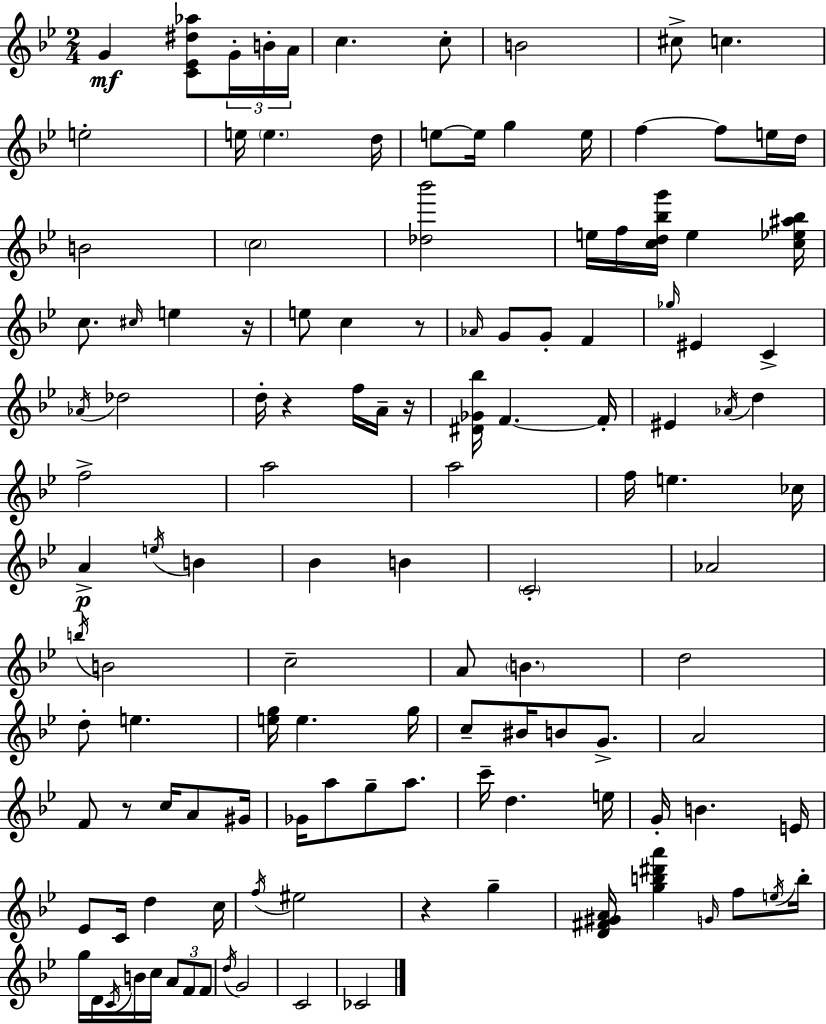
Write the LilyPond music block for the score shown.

{
  \clef treble
  \numericTimeSignature
  \time 2/4
  \key g \minor
  g'4\mf <c' ees' dis'' aes''>8 \tuplet 3/2 { g'16-. b'16-. a'16 } | c''4. c''8-. | b'2 | cis''8-> c''4. | \break e''2-. | e''16 \parenthesize e''4. d''16 | e''8~ e''16 g''4 e''16 | f''4~ f''8 e''16 d''16 | \break b'2 | \parenthesize c''2 | <des'' bes'''>2 | e''16 f''16 <c'' d'' bes'' g'''>16 e''4 <c'' ees'' ais'' bes''>16 | \break c''8. \grace { cis''16 } e''4 r16 | e''8 c''4 r8 | \grace { aes'16 } g'8 g'8-. f'4 | \grace { ges''16 } eis'4 c'4-> | \break \acciaccatura { aes'16 } des''2 | d''16-. r4 f''16 a'16-- r16 | <dis' ges' bes''>16 f'4.~ f'16-. | eis'4 \acciaccatura { aes'16 } d''4 | \break f''2-> | a''2 | a''2 | f''16 e''4. ces''16 | \break a'4->\p \acciaccatura { e''16 } b'4 | bes'4 b'4 | \parenthesize c'2-. | aes'2 | \break \acciaccatura { b''16 } b'2 | c''2-- | a'8 \parenthesize b'4. | d''2 | \break d''8-. e''4. | <e'' g''>16 e''4. g''16 | c''8-- bis'16 b'8 g'8.-> | a'2 | \break f'8 r8 c''16 a'8 gis'16 | ges'16 a''8 g''8-- a''8. | c'''16-- d''4. e''16 | g'16-. b'4. e'16 | \break ees'8 c'16 d''4 c''16 | \acciaccatura { f''16 } eis''2 | r4 g''4-- | <d' fis' gis' a'>16 <g'' b'' dis''' a'''>4 \grace { g'16 } f''8 \acciaccatura { e''16 } b''16-. | \break g''16 d'16 \acciaccatura { c'16 } b'16 c''16 \tuplet 3/2 { a'8 f'8 f'8 } | \acciaccatura { d''16 } g'2 | c'2 | ces'2 | \break \bar "|."
}